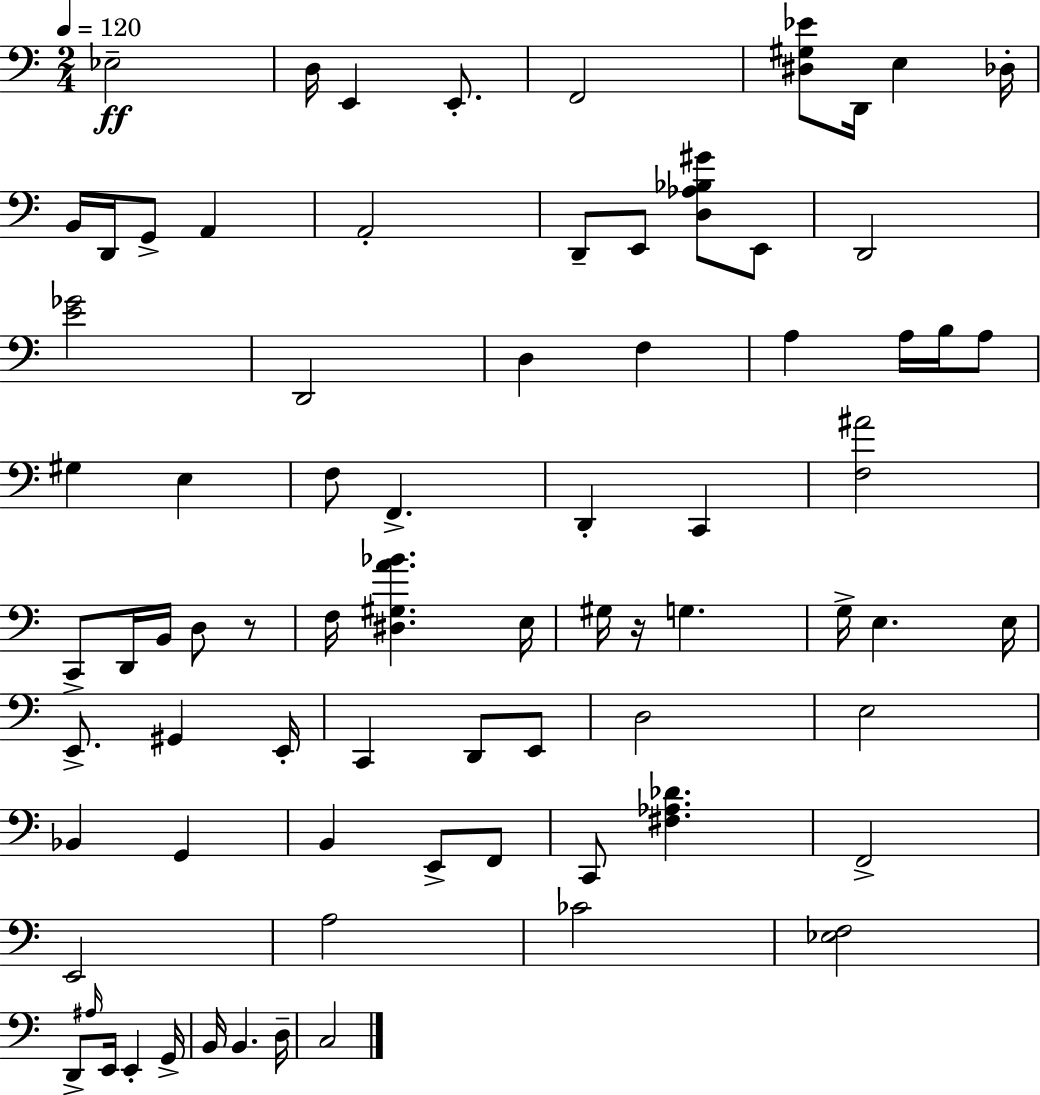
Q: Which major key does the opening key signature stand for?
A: C major